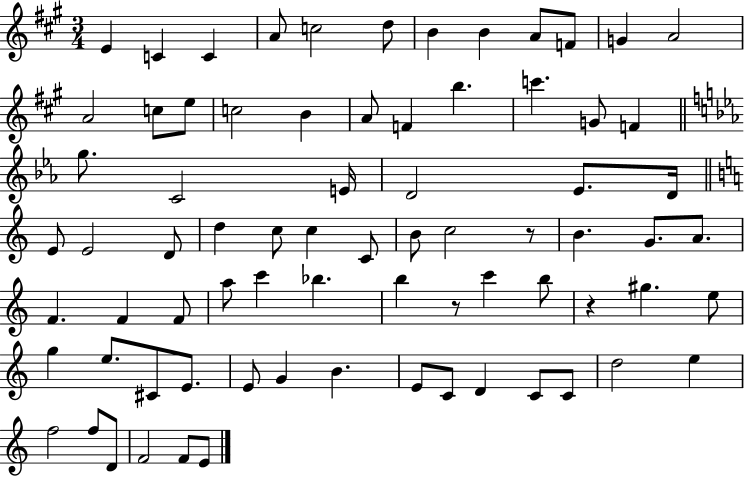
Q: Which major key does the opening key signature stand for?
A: A major